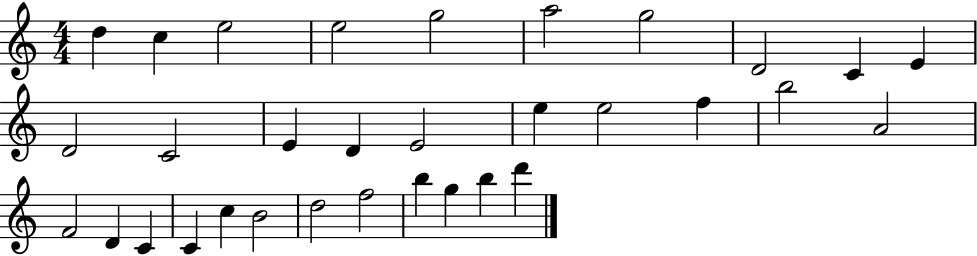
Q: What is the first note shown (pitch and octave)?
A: D5